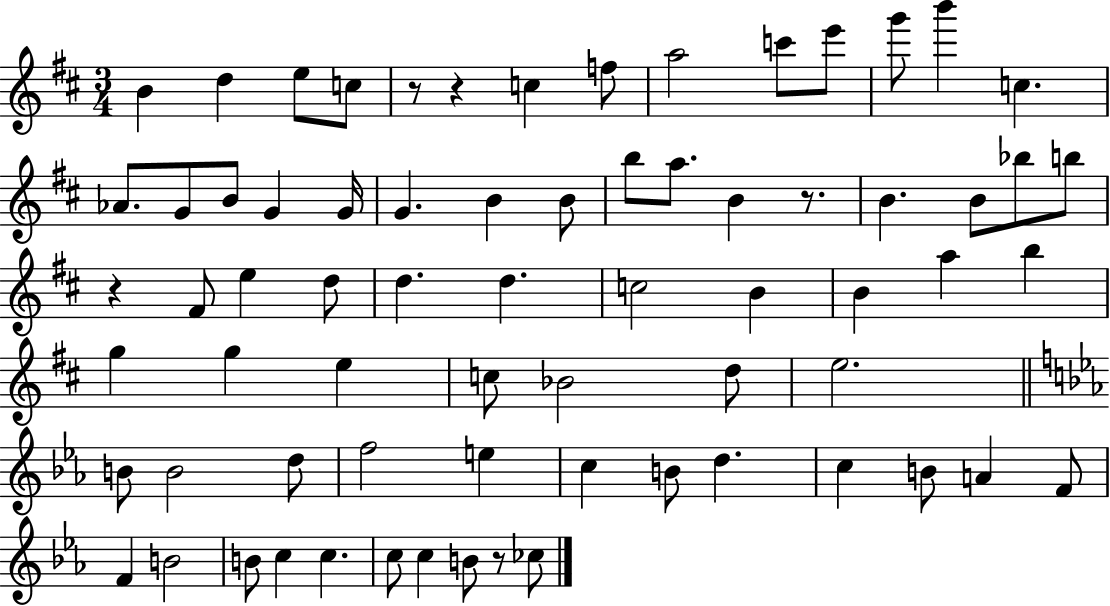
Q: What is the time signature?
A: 3/4